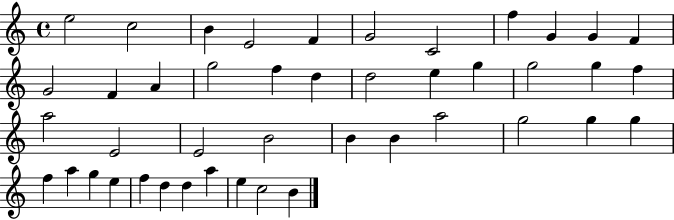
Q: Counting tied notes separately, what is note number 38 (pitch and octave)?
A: F5